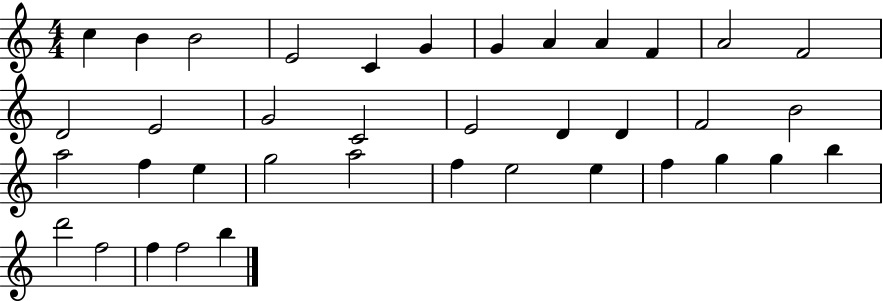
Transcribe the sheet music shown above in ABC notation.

X:1
T:
M:4/4
L:1/8
K:C
c2 B2 B4 | E4 C2 G2 | G2 A2 A2 F2 | A4 F4 |
D4 E4 | G4 C4 | E4 D2 D2 | F4 B4 |
a4 f2 e2 | g4 a4 | f2 e4 e2 | f2 g2 g2 b2 |
d'4 f4 | f2 f4 b2 |]